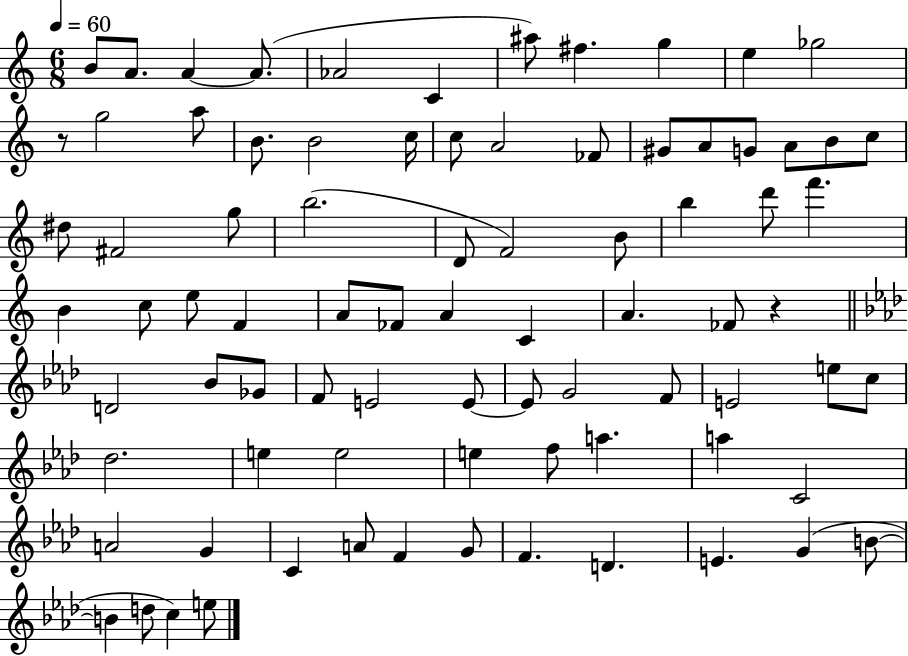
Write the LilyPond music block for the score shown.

{
  \clef treble
  \numericTimeSignature
  \time 6/8
  \key c \major
  \tempo 4 = 60
  b'8 a'8. a'4~ a'8.( | aes'2 c'4 | ais''8) fis''4. g''4 | e''4 ges''2 | \break r8 g''2 a''8 | b'8. b'2 c''16 | c''8 a'2 fes'8 | gis'8 a'8 g'8 a'8 b'8 c''8 | \break dis''8 fis'2 g''8 | b''2.( | d'8 f'2) b'8 | b''4 d'''8 f'''4. | \break b'4 c''8 e''8 f'4 | a'8 fes'8 a'4 c'4 | a'4. fes'8 r4 | \bar "||" \break \key f \minor d'2 bes'8 ges'8 | f'8 e'2 e'8~ | e'8 g'2 f'8 | e'2 e''8 c''8 | \break des''2. | e''4 e''2 | e''4 f''8 a''4. | a''4 c'2 | \break a'2 g'4 | c'4 a'8 f'4 g'8 | f'4. d'4. | e'4. g'4( b'8~ | \break b'4 d''8 c''4) e''8 | \bar "|."
}